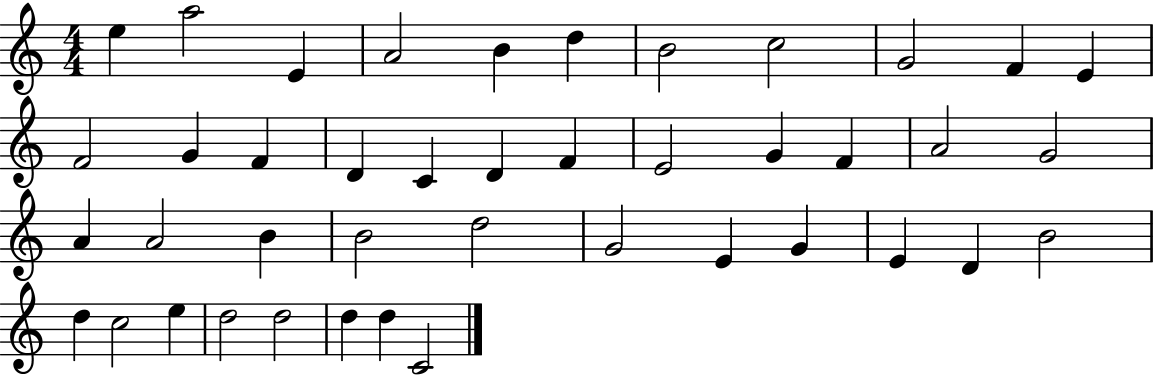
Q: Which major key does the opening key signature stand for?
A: C major